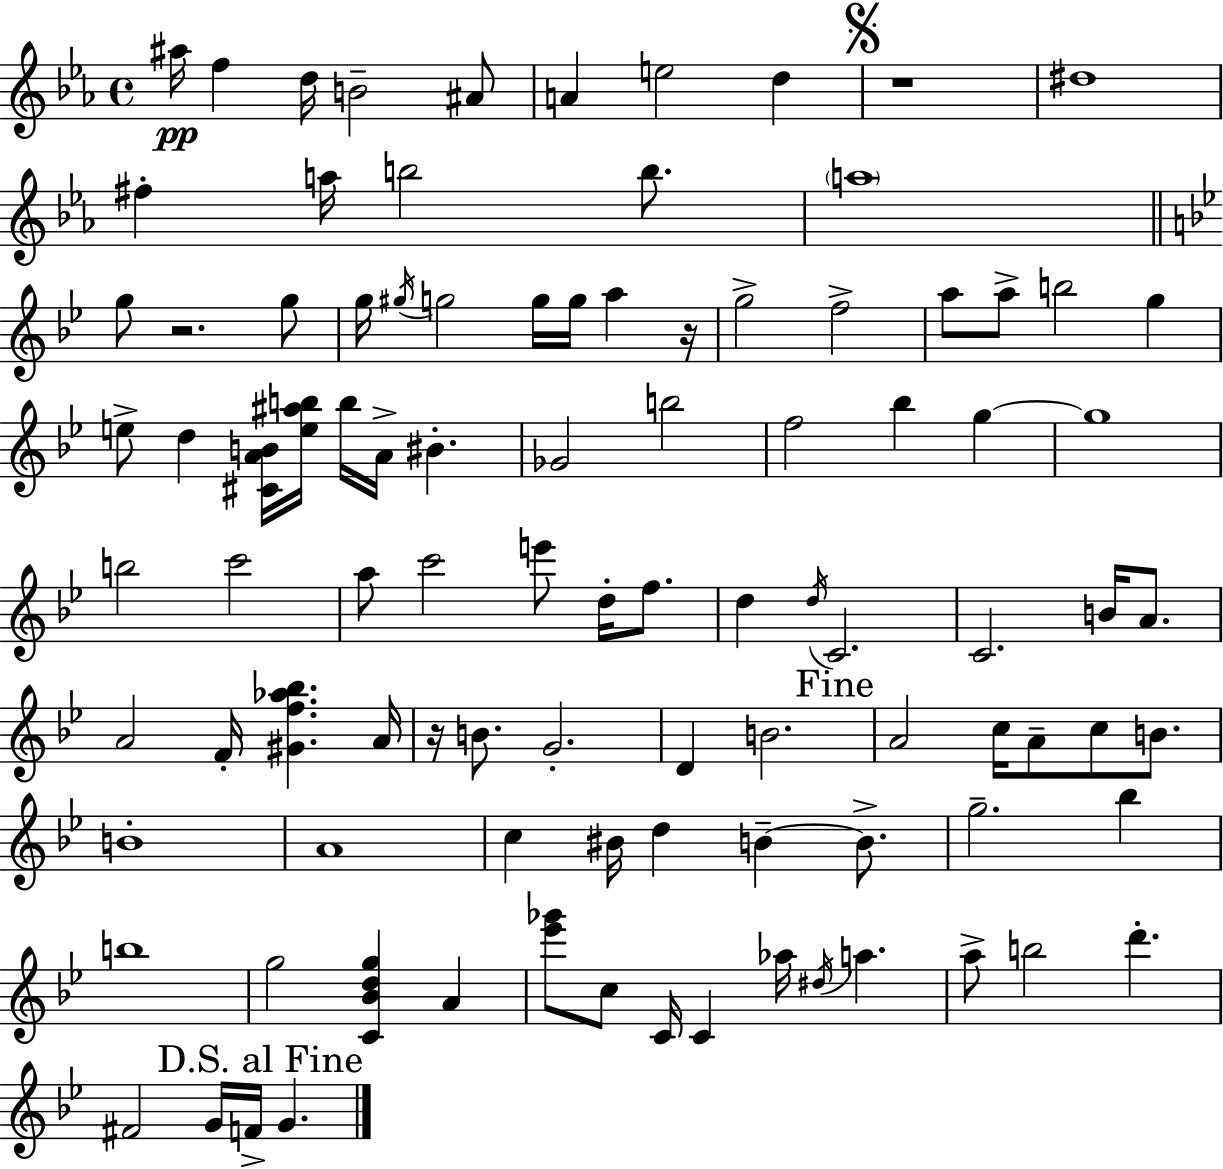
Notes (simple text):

A#5/s F5/q D5/s B4/h A#4/e A4/q E5/h D5/q R/w D#5/w F#5/q A5/s B5/h B5/e. A5/w G5/e R/h. G5/e G5/s {G#5/s} G5/h G5/s G5/s A5/q R/s G5/h F5/h A5/e A5/e B5/h G5/q E5/e D5/q [C#4,A4,B4]/s [E5,A#5,B5]/s B5/s A4/s B#4/q. Gb4/h B5/h F5/h Bb5/q G5/q G5/w B5/h C6/h A5/e C6/h E6/e D5/s F5/e. D5/q {D5/s} C4/h. C4/h. B4/s A4/e. A4/h F4/s [G#4,F5,Ab5,Bb5]/q. A4/s R/s B4/e. G4/h. D4/q B4/h. A4/h C5/s A4/e C5/e B4/e. B4/w A4/w C5/q B#4/s D5/q B4/q B4/e. G5/h. Bb5/q B5/w G5/h [C4,Bb4,D5,G5]/q A4/q [Eb6,Gb6]/e C5/e C4/s C4/q Ab5/s {D#5/s} A5/q. A5/e B5/h D6/q. F#4/h G4/s F4/s G4/q.